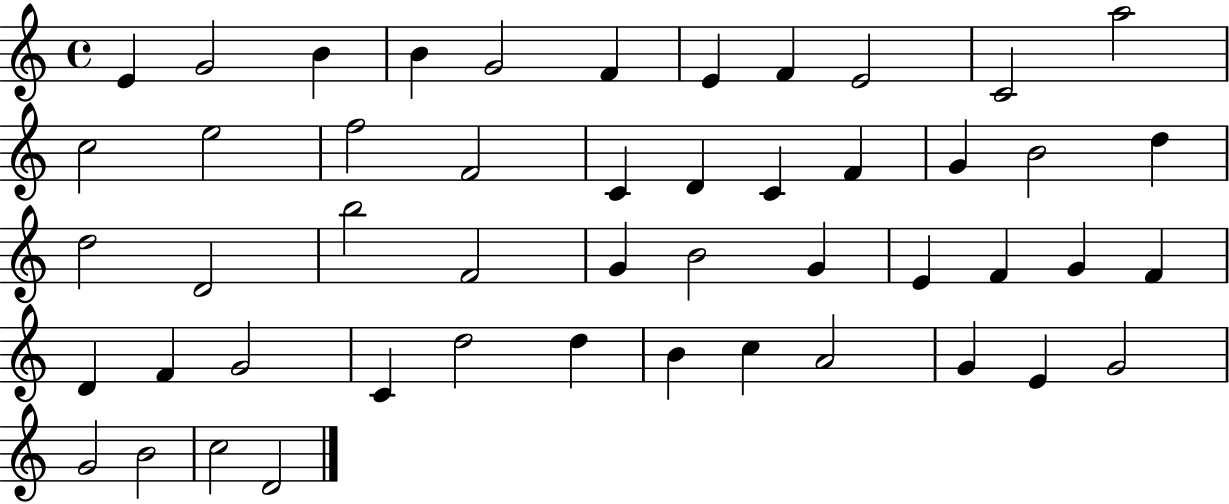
{
  \clef treble
  \time 4/4
  \defaultTimeSignature
  \key c \major
  e'4 g'2 b'4 | b'4 g'2 f'4 | e'4 f'4 e'2 | c'2 a''2 | \break c''2 e''2 | f''2 f'2 | c'4 d'4 c'4 f'4 | g'4 b'2 d''4 | \break d''2 d'2 | b''2 f'2 | g'4 b'2 g'4 | e'4 f'4 g'4 f'4 | \break d'4 f'4 g'2 | c'4 d''2 d''4 | b'4 c''4 a'2 | g'4 e'4 g'2 | \break g'2 b'2 | c''2 d'2 | \bar "|."
}